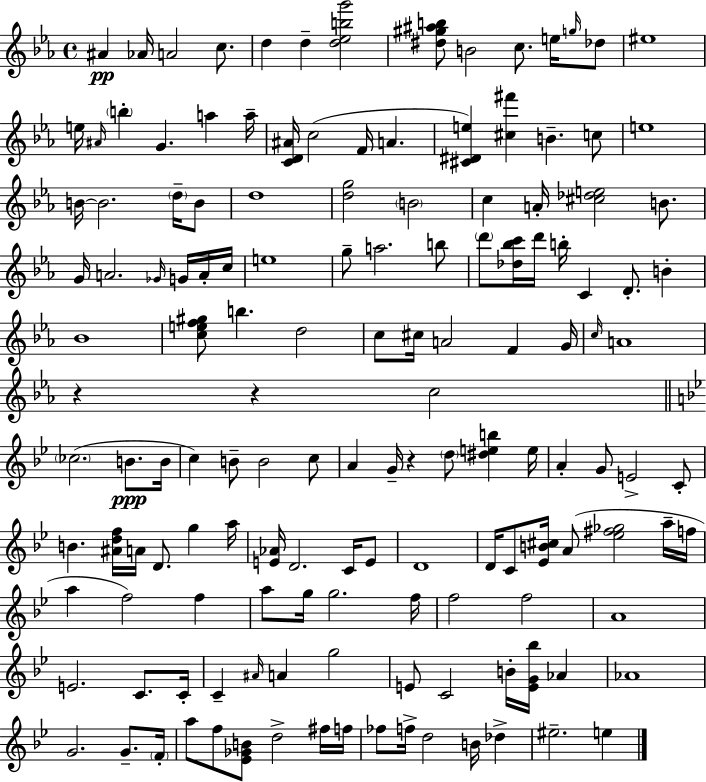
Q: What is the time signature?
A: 4/4